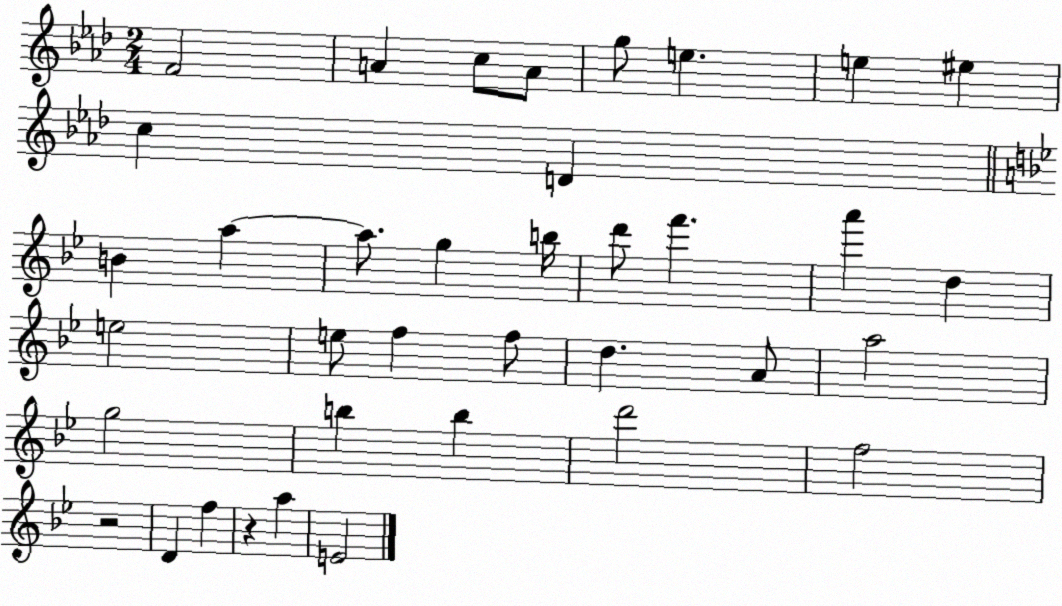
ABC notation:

X:1
T:
M:2/4
L:1/8
K:Ab
F4 | =A2 c =A | g =e3 | =e2 ^e2 |
c2 =D2 ||
K:Bb
=B2 a2- | a3/2 g2 =b/2 | d' f'3 | a'2 d2 |
=e4 | =e f2 f | d3 A | a4 |
g4 | =b2 =b2 | d'4 | f4 |
z4 | D2 f2 | z2 a2 | =E4 |]